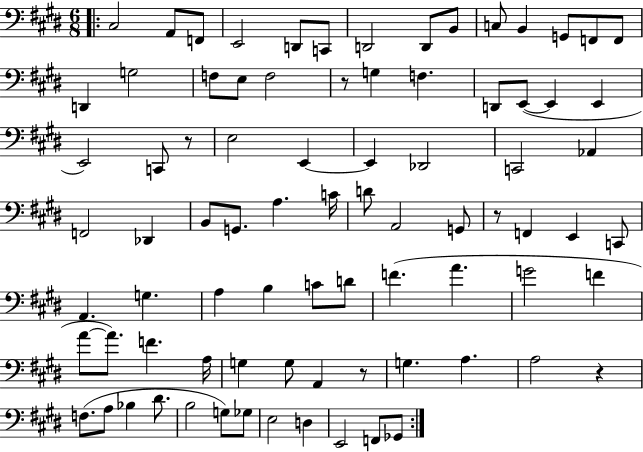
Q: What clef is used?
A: bass